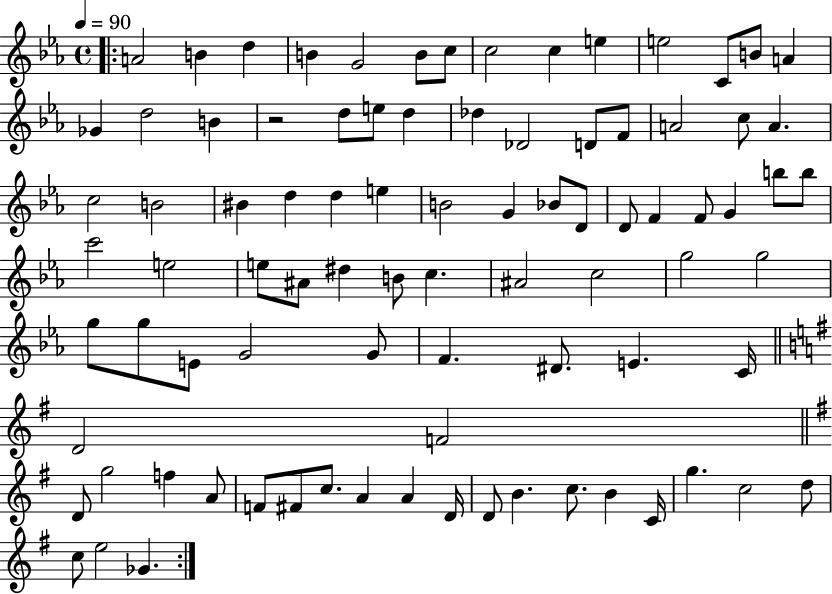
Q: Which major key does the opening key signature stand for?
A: Eb major